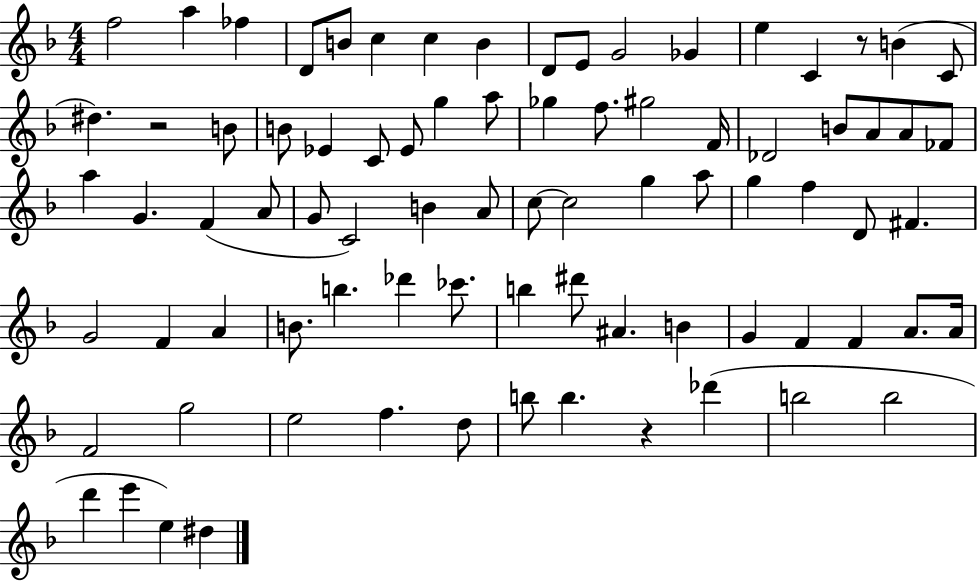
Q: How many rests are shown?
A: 3